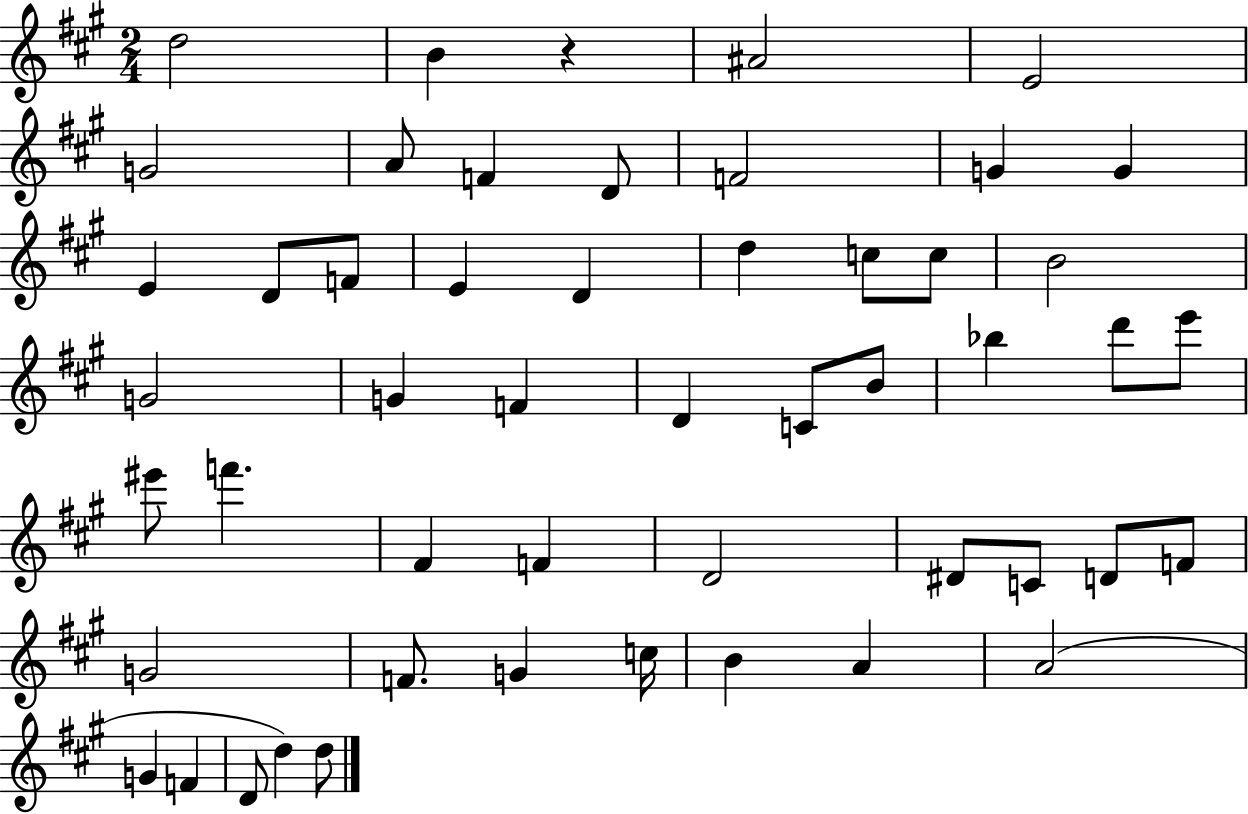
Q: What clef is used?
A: treble